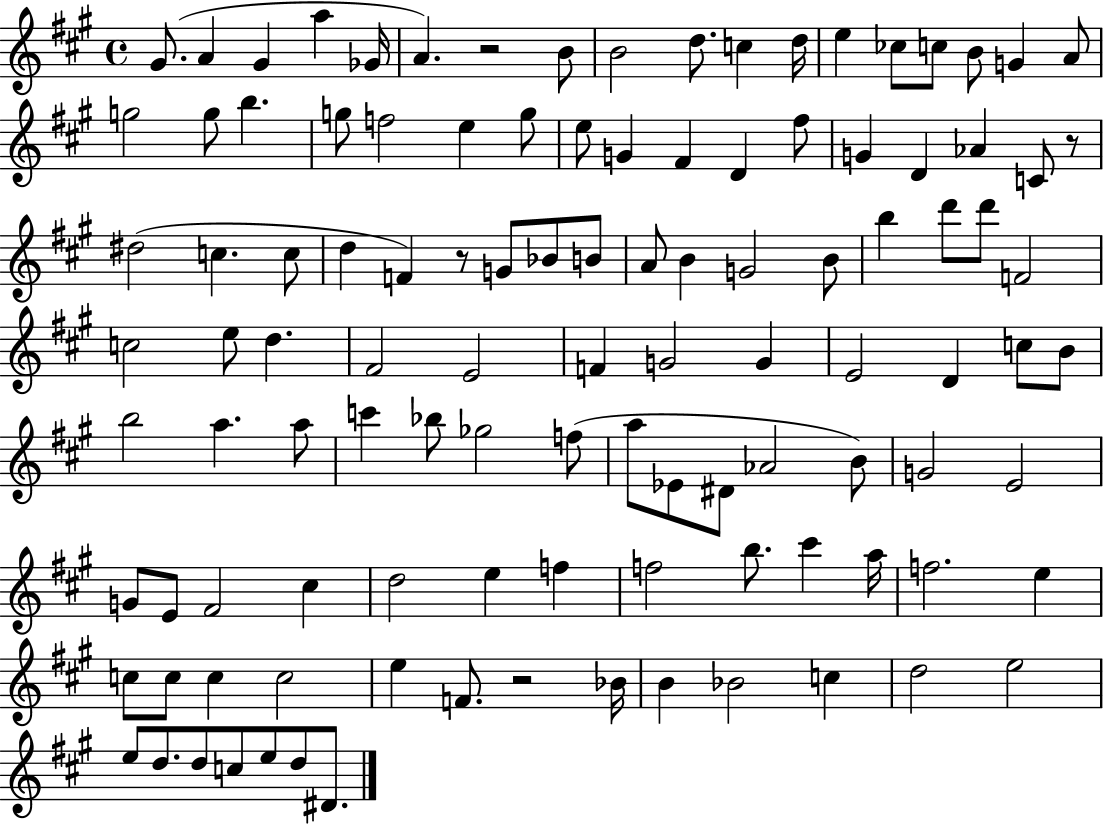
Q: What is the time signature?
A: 4/4